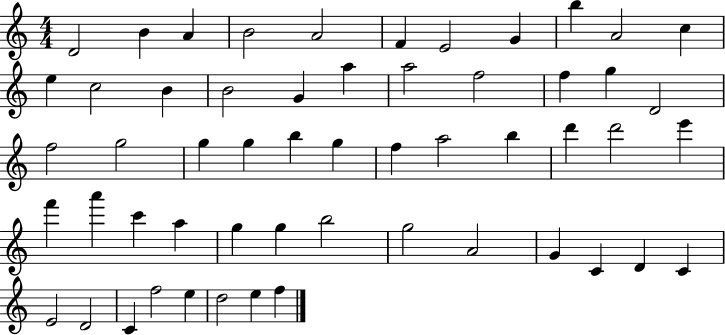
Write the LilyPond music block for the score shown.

{
  \clef treble
  \numericTimeSignature
  \time 4/4
  \key c \major
  d'2 b'4 a'4 | b'2 a'2 | f'4 e'2 g'4 | b''4 a'2 c''4 | \break e''4 c''2 b'4 | b'2 g'4 a''4 | a''2 f''2 | f''4 g''4 d'2 | \break f''2 g''2 | g''4 g''4 b''4 g''4 | f''4 a''2 b''4 | d'''4 d'''2 e'''4 | \break f'''4 a'''4 c'''4 a''4 | g''4 g''4 b''2 | g''2 a'2 | g'4 c'4 d'4 c'4 | \break e'2 d'2 | c'4 f''2 e''4 | d''2 e''4 f''4 | \bar "|."
}